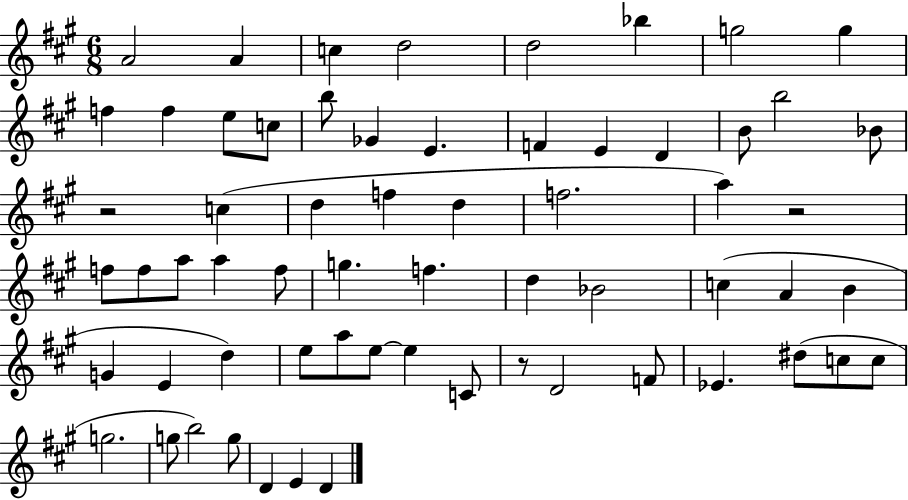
{
  \clef treble
  \numericTimeSignature
  \time 6/8
  \key a \major
  a'2 a'4 | c''4 d''2 | d''2 bes''4 | g''2 g''4 | \break f''4 f''4 e''8 c''8 | b''8 ges'4 e'4. | f'4 e'4 d'4 | b'8 b''2 bes'8 | \break r2 c''4( | d''4 f''4 d''4 | f''2. | a''4) r2 | \break f''8 f''8 a''8 a''4 f''8 | g''4. f''4. | d''4 bes'2 | c''4( a'4 b'4 | \break g'4 e'4 d''4) | e''8 a''8 e''8~ e''4 c'8 | r8 d'2 f'8 | ees'4. dis''8( c''8 c''8 | \break g''2. | g''8 b''2) g''8 | d'4 e'4 d'4 | \bar "|."
}